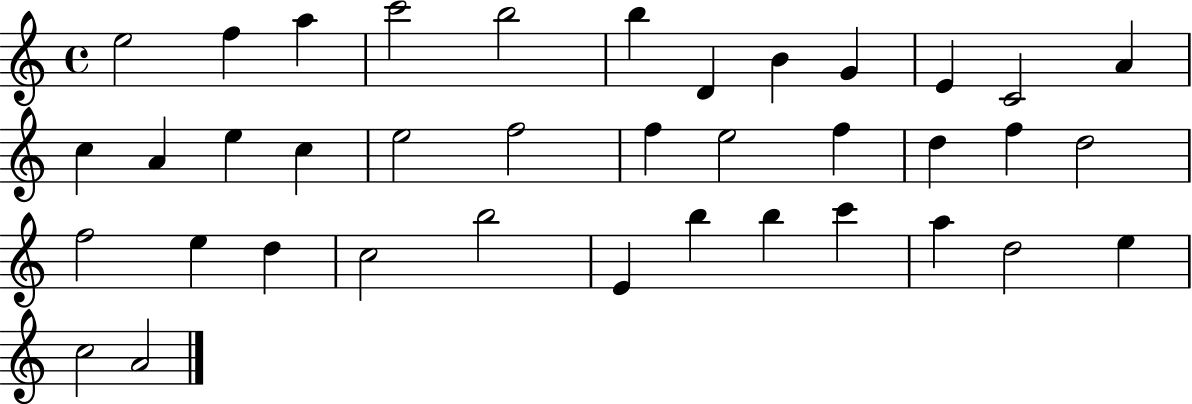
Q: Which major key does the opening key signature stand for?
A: C major